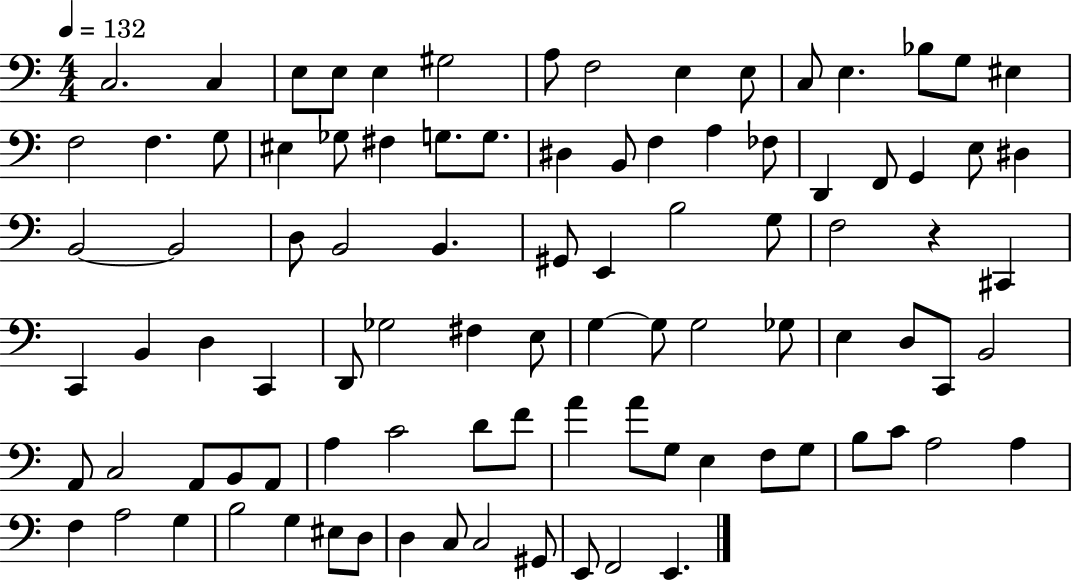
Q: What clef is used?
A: bass